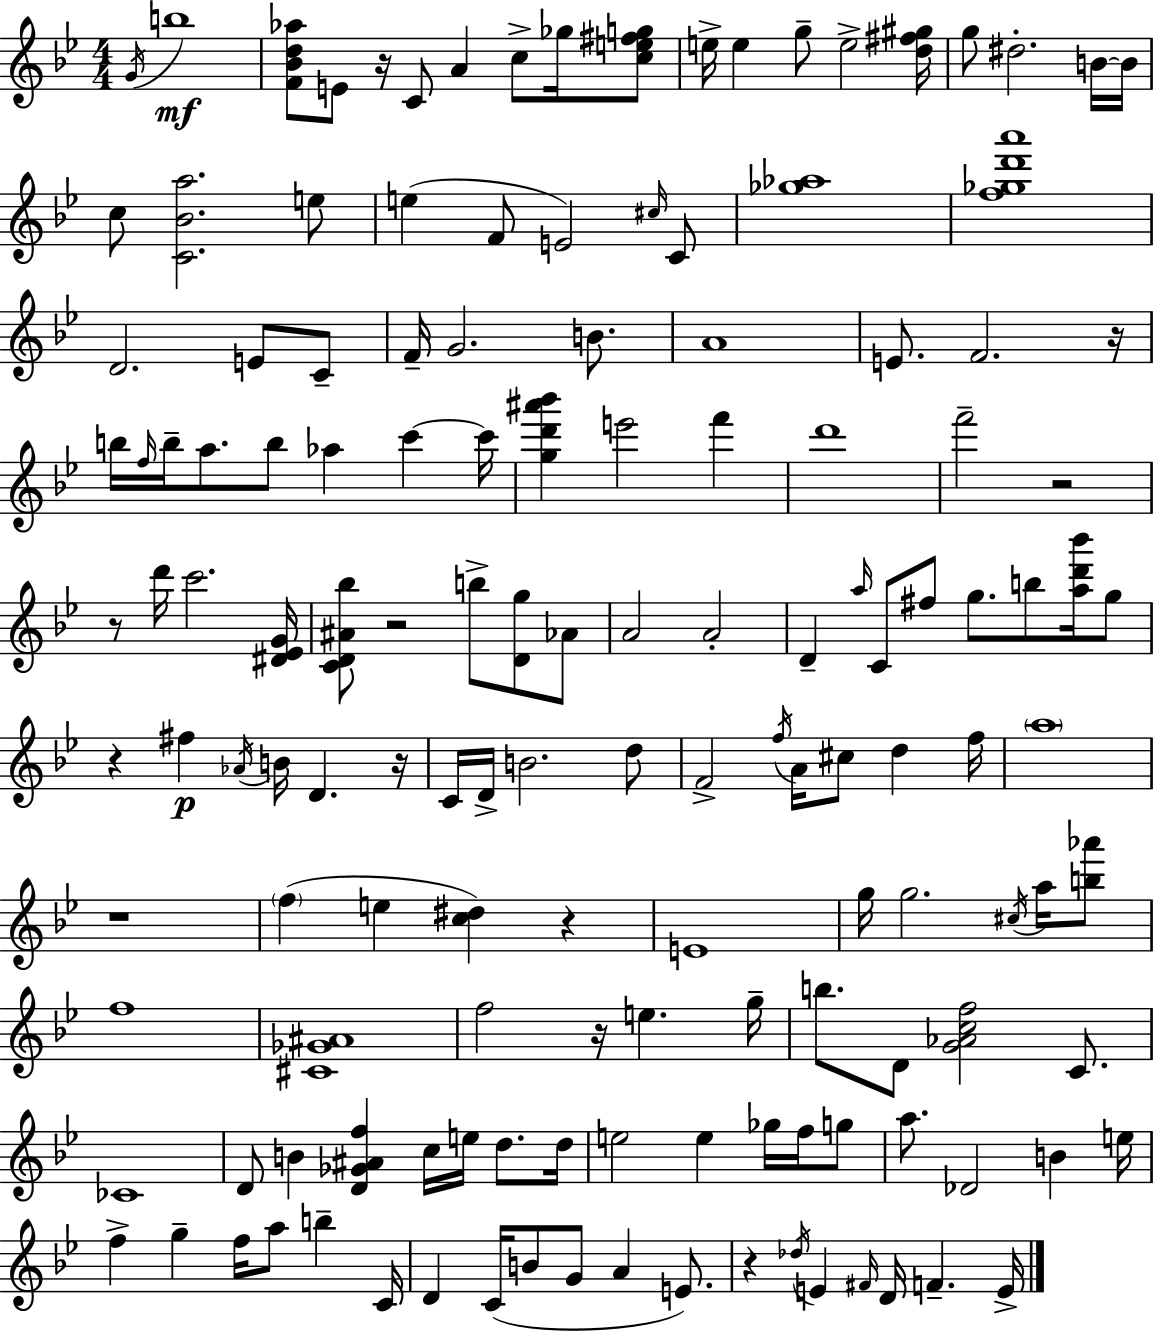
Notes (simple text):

{G4/s} B5/w [F4,Bb4,D5,Ab5]/e E4/e R/s C4/e A4/q C5/e Gb5/s [C5,E5,F#5,G5]/e E5/s E5/q G5/e E5/h [D5,F#5,G#5]/s G5/e D#5/h. B4/s B4/s C5/e [C4,Bb4,A5]/h. E5/e E5/q F4/e E4/h {C#5/s} C4/e [Gb5,Ab5]/w [F5,Gb5,D6,A6]/w D4/h. E4/e C4/e F4/s G4/h. B4/e. A4/w E4/e. F4/h. R/s B5/s {F5/s} B5/s A5/e. B5/e Ab5/q C6/q C6/s [G5,D6,A#6,Bb6]/q E6/h F6/q D6/w F6/h R/h R/e D6/s C6/h. [D#4,Eb4,G4]/s [C4,D4,A#4,Bb5]/e R/h B5/e [D4,G5]/e Ab4/e A4/h A4/h D4/q {A5/s} C4/e F#5/e G5/e. B5/e [A5,D6,Bb6]/s G5/e R/q F#5/q {Ab4/s} B4/s D4/q. R/s C4/s D4/s B4/h. D5/e F4/h {F5/s} A4/s C#5/e D5/q F5/s A5/w R/w F5/q E5/q [C5,D#5]/q R/q E4/w G5/s G5/h. {C#5/s} A5/s [B5,Ab6]/e F5/w [C#4,Gb4,A#4]/w F5/h R/s E5/q. G5/s B5/e. D4/e [G4,Ab4,C5,F5]/h C4/e. Cb4/w D4/e B4/q [D4,Gb4,A#4,F5]/q C5/s E5/s D5/e. D5/s E5/h E5/q Gb5/s F5/s G5/e A5/e. Db4/h B4/q E5/s F5/q G5/q F5/s A5/e B5/q C4/s D4/q C4/s B4/e G4/e A4/q E4/e. R/q {Db5/s} E4/q {F#4/s} D4/s F4/q. E4/s